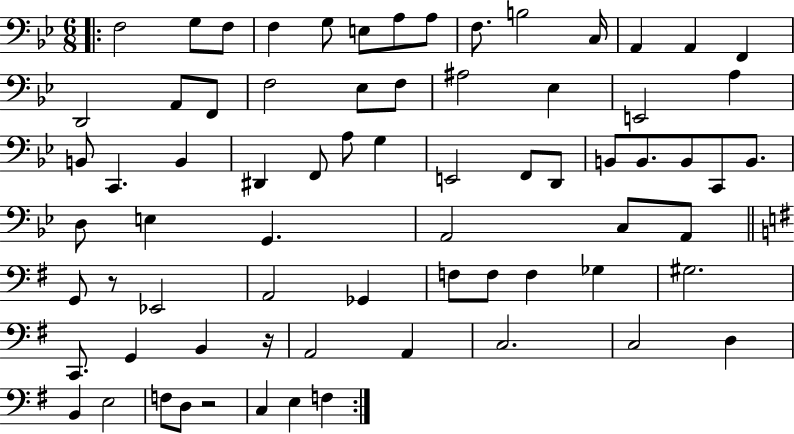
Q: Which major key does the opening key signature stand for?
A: Bb major